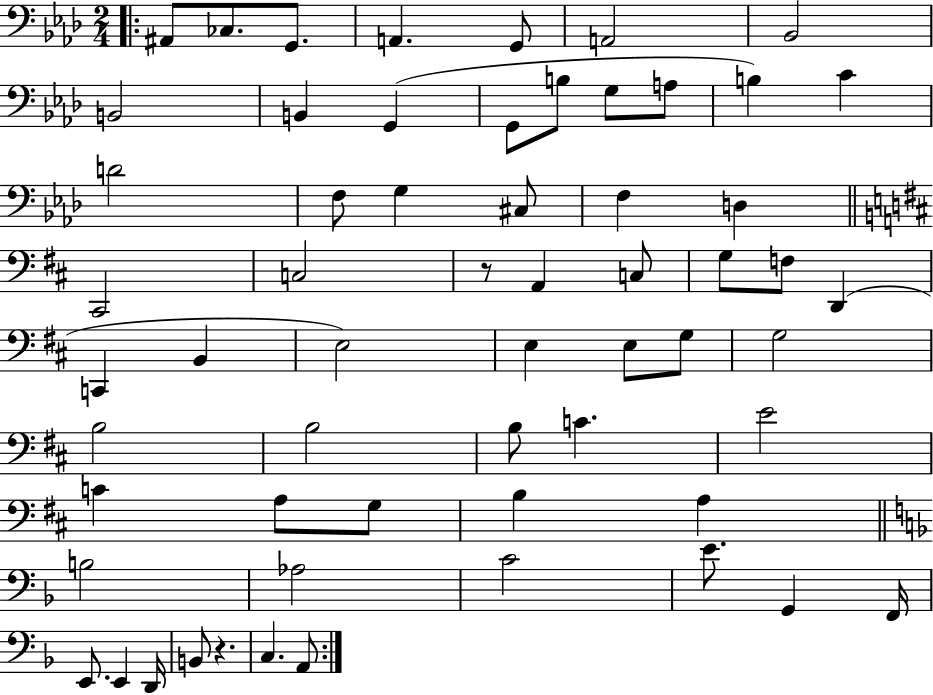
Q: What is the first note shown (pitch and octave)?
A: A#2